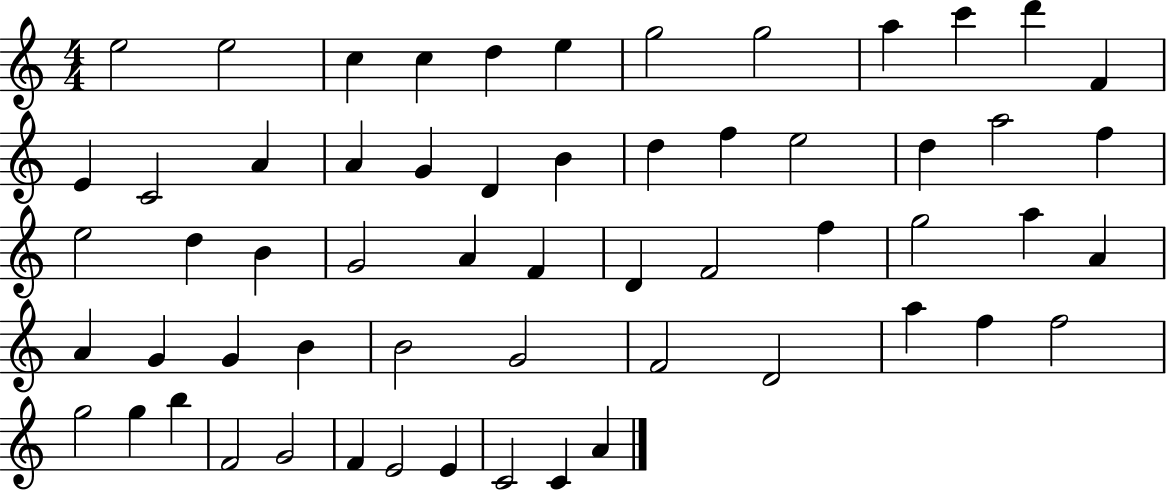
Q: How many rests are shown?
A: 0